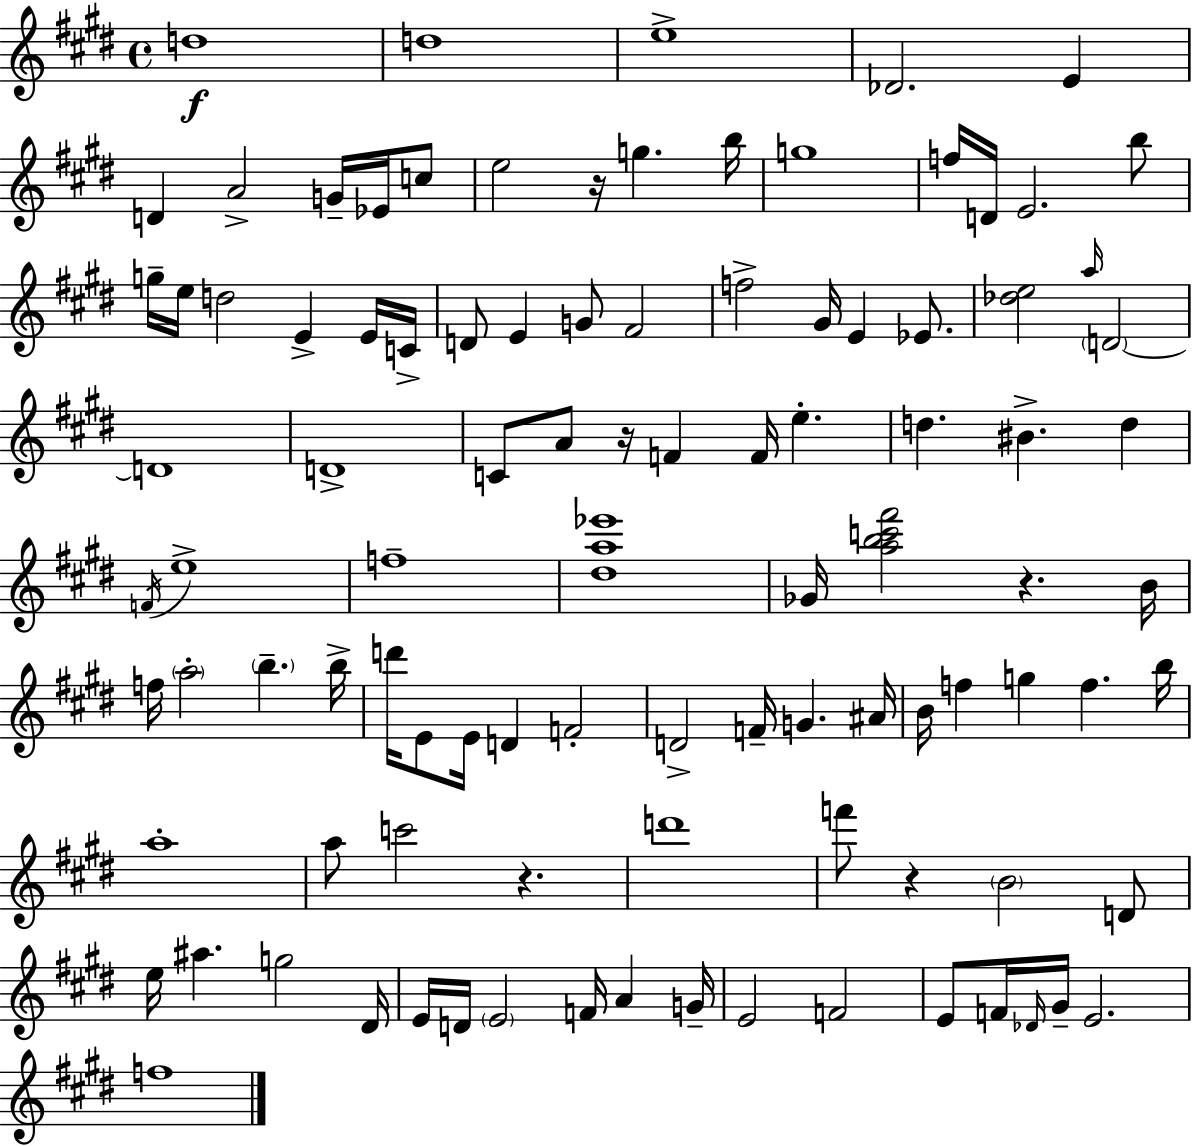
{
  \clef treble
  \time 4/4
  \defaultTimeSignature
  \key e \major
  d''1\f | d''1 | e''1-> | des'2. e'4 | \break d'4 a'2-> g'16-- ees'16 c''8 | e''2 r16 g''4. b''16 | g''1 | f''16 d'16 e'2. b''8 | \break g''16-- e''16 d''2 e'4-> e'16 c'16-> | d'8 e'4 g'8 fis'2 | f''2-> gis'16 e'4 ees'8. | <des'' e''>2 \grace { a''16 } \parenthesize d'2~ | \break d'1 | d'1-> | c'8 a'8 r16 f'4 f'16 e''4.-. | d''4. bis'4.-> d''4 | \break \acciaccatura { f'16 } e''1-> | f''1-- | <dis'' a'' ees'''>1 | ges'16 <a'' b'' c''' fis'''>2 r4. b'16 | \break f''16 \parenthesize a''2-. \parenthesize b''4.-- b''16-> | d'''16 e'8 e'16 d'4 f'2-. | d'2-> f'16-- g'4. ais'16 | b'16 f''4 g''4 f''4. b''16 | \break a''1-. | a''8 c'''2 r4. | d'''1 | f'''8 r4 \parenthesize b'2 d'8 | \break e''16 ais''4. g''2 dis'16 | e'16 d'16 \parenthesize e'2 f'16 a'4 g'16-- | e'2 f'2 | e'8 f'16 \grace { des'16 } gis'16-- e'2. | \break f''1 | \bar "|."
}